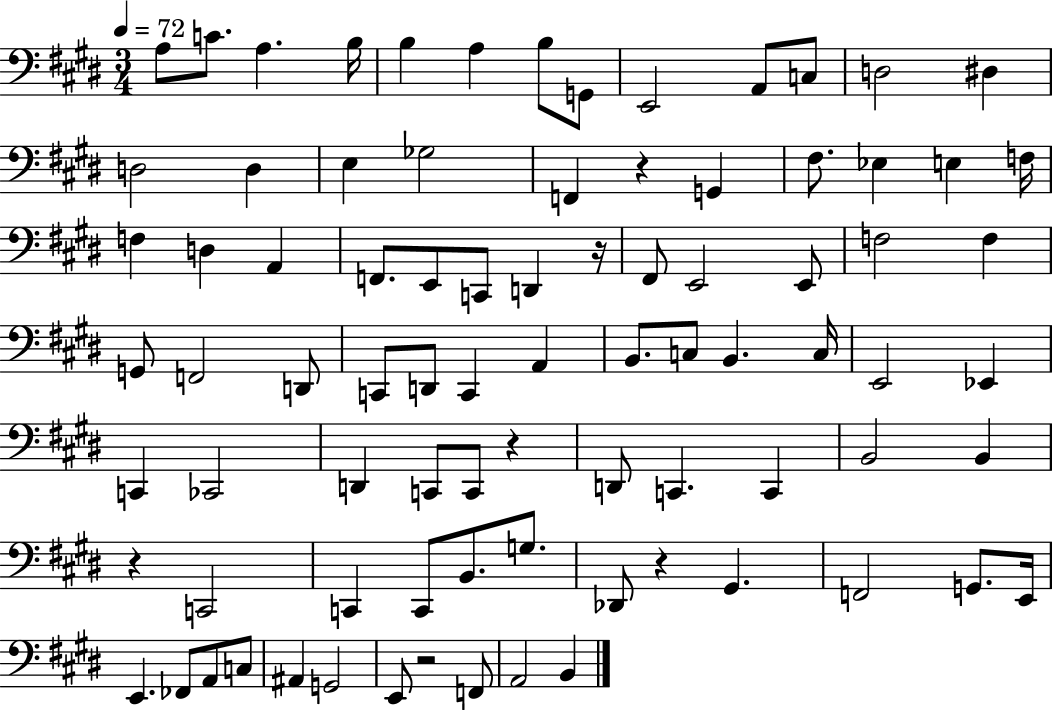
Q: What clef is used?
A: bass